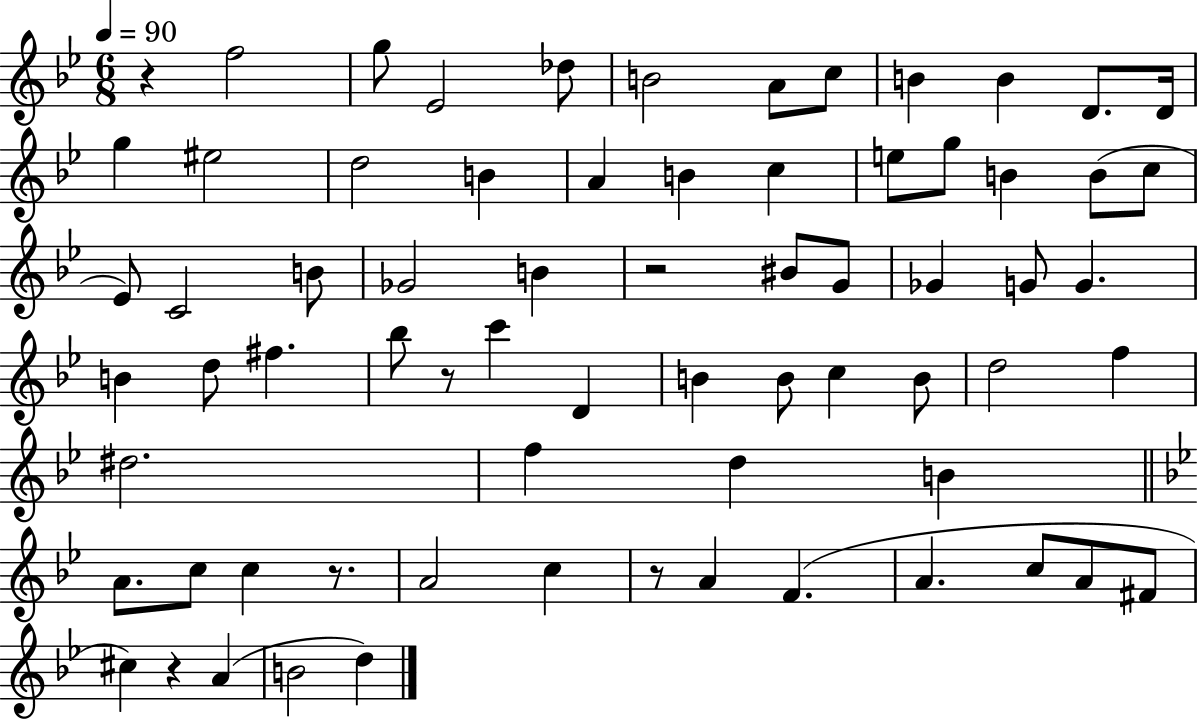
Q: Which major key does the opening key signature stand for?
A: Bb major